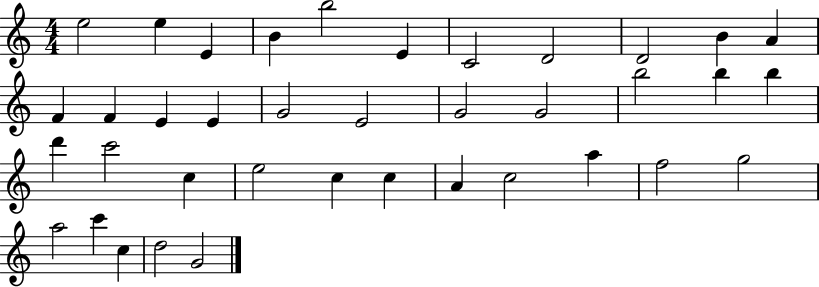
{
  \clef treble
  \numericTimeSignature
  \time 4/4
  \key c \major
  e''2 e''4 e'4 | b'4 b''2 e'4 | c'2 d'2 | d'2 b'4 a'4 | \break f'4 f'4 e'4 e'4 | g'2 e'2 | g'2 g'2 | b''2 b''4 b''4 | \break d'''4 c'''2 c''4 | e''2 c''4 c''4 | a'4 c''2 a''4 | f''2 g''2 | \break a''2 c'''4 c''4 | d''2 g'2 | \bar "|."
}